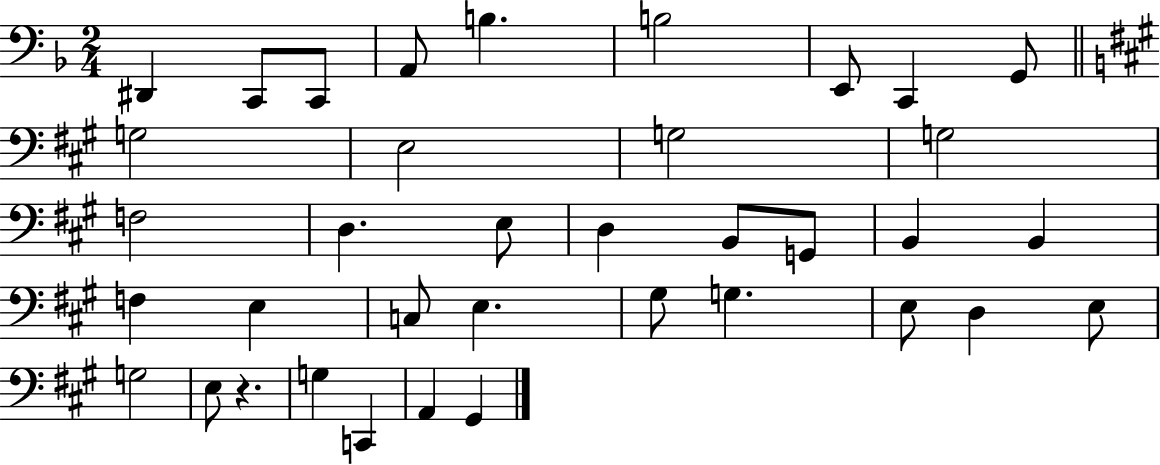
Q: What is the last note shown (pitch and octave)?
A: G#2